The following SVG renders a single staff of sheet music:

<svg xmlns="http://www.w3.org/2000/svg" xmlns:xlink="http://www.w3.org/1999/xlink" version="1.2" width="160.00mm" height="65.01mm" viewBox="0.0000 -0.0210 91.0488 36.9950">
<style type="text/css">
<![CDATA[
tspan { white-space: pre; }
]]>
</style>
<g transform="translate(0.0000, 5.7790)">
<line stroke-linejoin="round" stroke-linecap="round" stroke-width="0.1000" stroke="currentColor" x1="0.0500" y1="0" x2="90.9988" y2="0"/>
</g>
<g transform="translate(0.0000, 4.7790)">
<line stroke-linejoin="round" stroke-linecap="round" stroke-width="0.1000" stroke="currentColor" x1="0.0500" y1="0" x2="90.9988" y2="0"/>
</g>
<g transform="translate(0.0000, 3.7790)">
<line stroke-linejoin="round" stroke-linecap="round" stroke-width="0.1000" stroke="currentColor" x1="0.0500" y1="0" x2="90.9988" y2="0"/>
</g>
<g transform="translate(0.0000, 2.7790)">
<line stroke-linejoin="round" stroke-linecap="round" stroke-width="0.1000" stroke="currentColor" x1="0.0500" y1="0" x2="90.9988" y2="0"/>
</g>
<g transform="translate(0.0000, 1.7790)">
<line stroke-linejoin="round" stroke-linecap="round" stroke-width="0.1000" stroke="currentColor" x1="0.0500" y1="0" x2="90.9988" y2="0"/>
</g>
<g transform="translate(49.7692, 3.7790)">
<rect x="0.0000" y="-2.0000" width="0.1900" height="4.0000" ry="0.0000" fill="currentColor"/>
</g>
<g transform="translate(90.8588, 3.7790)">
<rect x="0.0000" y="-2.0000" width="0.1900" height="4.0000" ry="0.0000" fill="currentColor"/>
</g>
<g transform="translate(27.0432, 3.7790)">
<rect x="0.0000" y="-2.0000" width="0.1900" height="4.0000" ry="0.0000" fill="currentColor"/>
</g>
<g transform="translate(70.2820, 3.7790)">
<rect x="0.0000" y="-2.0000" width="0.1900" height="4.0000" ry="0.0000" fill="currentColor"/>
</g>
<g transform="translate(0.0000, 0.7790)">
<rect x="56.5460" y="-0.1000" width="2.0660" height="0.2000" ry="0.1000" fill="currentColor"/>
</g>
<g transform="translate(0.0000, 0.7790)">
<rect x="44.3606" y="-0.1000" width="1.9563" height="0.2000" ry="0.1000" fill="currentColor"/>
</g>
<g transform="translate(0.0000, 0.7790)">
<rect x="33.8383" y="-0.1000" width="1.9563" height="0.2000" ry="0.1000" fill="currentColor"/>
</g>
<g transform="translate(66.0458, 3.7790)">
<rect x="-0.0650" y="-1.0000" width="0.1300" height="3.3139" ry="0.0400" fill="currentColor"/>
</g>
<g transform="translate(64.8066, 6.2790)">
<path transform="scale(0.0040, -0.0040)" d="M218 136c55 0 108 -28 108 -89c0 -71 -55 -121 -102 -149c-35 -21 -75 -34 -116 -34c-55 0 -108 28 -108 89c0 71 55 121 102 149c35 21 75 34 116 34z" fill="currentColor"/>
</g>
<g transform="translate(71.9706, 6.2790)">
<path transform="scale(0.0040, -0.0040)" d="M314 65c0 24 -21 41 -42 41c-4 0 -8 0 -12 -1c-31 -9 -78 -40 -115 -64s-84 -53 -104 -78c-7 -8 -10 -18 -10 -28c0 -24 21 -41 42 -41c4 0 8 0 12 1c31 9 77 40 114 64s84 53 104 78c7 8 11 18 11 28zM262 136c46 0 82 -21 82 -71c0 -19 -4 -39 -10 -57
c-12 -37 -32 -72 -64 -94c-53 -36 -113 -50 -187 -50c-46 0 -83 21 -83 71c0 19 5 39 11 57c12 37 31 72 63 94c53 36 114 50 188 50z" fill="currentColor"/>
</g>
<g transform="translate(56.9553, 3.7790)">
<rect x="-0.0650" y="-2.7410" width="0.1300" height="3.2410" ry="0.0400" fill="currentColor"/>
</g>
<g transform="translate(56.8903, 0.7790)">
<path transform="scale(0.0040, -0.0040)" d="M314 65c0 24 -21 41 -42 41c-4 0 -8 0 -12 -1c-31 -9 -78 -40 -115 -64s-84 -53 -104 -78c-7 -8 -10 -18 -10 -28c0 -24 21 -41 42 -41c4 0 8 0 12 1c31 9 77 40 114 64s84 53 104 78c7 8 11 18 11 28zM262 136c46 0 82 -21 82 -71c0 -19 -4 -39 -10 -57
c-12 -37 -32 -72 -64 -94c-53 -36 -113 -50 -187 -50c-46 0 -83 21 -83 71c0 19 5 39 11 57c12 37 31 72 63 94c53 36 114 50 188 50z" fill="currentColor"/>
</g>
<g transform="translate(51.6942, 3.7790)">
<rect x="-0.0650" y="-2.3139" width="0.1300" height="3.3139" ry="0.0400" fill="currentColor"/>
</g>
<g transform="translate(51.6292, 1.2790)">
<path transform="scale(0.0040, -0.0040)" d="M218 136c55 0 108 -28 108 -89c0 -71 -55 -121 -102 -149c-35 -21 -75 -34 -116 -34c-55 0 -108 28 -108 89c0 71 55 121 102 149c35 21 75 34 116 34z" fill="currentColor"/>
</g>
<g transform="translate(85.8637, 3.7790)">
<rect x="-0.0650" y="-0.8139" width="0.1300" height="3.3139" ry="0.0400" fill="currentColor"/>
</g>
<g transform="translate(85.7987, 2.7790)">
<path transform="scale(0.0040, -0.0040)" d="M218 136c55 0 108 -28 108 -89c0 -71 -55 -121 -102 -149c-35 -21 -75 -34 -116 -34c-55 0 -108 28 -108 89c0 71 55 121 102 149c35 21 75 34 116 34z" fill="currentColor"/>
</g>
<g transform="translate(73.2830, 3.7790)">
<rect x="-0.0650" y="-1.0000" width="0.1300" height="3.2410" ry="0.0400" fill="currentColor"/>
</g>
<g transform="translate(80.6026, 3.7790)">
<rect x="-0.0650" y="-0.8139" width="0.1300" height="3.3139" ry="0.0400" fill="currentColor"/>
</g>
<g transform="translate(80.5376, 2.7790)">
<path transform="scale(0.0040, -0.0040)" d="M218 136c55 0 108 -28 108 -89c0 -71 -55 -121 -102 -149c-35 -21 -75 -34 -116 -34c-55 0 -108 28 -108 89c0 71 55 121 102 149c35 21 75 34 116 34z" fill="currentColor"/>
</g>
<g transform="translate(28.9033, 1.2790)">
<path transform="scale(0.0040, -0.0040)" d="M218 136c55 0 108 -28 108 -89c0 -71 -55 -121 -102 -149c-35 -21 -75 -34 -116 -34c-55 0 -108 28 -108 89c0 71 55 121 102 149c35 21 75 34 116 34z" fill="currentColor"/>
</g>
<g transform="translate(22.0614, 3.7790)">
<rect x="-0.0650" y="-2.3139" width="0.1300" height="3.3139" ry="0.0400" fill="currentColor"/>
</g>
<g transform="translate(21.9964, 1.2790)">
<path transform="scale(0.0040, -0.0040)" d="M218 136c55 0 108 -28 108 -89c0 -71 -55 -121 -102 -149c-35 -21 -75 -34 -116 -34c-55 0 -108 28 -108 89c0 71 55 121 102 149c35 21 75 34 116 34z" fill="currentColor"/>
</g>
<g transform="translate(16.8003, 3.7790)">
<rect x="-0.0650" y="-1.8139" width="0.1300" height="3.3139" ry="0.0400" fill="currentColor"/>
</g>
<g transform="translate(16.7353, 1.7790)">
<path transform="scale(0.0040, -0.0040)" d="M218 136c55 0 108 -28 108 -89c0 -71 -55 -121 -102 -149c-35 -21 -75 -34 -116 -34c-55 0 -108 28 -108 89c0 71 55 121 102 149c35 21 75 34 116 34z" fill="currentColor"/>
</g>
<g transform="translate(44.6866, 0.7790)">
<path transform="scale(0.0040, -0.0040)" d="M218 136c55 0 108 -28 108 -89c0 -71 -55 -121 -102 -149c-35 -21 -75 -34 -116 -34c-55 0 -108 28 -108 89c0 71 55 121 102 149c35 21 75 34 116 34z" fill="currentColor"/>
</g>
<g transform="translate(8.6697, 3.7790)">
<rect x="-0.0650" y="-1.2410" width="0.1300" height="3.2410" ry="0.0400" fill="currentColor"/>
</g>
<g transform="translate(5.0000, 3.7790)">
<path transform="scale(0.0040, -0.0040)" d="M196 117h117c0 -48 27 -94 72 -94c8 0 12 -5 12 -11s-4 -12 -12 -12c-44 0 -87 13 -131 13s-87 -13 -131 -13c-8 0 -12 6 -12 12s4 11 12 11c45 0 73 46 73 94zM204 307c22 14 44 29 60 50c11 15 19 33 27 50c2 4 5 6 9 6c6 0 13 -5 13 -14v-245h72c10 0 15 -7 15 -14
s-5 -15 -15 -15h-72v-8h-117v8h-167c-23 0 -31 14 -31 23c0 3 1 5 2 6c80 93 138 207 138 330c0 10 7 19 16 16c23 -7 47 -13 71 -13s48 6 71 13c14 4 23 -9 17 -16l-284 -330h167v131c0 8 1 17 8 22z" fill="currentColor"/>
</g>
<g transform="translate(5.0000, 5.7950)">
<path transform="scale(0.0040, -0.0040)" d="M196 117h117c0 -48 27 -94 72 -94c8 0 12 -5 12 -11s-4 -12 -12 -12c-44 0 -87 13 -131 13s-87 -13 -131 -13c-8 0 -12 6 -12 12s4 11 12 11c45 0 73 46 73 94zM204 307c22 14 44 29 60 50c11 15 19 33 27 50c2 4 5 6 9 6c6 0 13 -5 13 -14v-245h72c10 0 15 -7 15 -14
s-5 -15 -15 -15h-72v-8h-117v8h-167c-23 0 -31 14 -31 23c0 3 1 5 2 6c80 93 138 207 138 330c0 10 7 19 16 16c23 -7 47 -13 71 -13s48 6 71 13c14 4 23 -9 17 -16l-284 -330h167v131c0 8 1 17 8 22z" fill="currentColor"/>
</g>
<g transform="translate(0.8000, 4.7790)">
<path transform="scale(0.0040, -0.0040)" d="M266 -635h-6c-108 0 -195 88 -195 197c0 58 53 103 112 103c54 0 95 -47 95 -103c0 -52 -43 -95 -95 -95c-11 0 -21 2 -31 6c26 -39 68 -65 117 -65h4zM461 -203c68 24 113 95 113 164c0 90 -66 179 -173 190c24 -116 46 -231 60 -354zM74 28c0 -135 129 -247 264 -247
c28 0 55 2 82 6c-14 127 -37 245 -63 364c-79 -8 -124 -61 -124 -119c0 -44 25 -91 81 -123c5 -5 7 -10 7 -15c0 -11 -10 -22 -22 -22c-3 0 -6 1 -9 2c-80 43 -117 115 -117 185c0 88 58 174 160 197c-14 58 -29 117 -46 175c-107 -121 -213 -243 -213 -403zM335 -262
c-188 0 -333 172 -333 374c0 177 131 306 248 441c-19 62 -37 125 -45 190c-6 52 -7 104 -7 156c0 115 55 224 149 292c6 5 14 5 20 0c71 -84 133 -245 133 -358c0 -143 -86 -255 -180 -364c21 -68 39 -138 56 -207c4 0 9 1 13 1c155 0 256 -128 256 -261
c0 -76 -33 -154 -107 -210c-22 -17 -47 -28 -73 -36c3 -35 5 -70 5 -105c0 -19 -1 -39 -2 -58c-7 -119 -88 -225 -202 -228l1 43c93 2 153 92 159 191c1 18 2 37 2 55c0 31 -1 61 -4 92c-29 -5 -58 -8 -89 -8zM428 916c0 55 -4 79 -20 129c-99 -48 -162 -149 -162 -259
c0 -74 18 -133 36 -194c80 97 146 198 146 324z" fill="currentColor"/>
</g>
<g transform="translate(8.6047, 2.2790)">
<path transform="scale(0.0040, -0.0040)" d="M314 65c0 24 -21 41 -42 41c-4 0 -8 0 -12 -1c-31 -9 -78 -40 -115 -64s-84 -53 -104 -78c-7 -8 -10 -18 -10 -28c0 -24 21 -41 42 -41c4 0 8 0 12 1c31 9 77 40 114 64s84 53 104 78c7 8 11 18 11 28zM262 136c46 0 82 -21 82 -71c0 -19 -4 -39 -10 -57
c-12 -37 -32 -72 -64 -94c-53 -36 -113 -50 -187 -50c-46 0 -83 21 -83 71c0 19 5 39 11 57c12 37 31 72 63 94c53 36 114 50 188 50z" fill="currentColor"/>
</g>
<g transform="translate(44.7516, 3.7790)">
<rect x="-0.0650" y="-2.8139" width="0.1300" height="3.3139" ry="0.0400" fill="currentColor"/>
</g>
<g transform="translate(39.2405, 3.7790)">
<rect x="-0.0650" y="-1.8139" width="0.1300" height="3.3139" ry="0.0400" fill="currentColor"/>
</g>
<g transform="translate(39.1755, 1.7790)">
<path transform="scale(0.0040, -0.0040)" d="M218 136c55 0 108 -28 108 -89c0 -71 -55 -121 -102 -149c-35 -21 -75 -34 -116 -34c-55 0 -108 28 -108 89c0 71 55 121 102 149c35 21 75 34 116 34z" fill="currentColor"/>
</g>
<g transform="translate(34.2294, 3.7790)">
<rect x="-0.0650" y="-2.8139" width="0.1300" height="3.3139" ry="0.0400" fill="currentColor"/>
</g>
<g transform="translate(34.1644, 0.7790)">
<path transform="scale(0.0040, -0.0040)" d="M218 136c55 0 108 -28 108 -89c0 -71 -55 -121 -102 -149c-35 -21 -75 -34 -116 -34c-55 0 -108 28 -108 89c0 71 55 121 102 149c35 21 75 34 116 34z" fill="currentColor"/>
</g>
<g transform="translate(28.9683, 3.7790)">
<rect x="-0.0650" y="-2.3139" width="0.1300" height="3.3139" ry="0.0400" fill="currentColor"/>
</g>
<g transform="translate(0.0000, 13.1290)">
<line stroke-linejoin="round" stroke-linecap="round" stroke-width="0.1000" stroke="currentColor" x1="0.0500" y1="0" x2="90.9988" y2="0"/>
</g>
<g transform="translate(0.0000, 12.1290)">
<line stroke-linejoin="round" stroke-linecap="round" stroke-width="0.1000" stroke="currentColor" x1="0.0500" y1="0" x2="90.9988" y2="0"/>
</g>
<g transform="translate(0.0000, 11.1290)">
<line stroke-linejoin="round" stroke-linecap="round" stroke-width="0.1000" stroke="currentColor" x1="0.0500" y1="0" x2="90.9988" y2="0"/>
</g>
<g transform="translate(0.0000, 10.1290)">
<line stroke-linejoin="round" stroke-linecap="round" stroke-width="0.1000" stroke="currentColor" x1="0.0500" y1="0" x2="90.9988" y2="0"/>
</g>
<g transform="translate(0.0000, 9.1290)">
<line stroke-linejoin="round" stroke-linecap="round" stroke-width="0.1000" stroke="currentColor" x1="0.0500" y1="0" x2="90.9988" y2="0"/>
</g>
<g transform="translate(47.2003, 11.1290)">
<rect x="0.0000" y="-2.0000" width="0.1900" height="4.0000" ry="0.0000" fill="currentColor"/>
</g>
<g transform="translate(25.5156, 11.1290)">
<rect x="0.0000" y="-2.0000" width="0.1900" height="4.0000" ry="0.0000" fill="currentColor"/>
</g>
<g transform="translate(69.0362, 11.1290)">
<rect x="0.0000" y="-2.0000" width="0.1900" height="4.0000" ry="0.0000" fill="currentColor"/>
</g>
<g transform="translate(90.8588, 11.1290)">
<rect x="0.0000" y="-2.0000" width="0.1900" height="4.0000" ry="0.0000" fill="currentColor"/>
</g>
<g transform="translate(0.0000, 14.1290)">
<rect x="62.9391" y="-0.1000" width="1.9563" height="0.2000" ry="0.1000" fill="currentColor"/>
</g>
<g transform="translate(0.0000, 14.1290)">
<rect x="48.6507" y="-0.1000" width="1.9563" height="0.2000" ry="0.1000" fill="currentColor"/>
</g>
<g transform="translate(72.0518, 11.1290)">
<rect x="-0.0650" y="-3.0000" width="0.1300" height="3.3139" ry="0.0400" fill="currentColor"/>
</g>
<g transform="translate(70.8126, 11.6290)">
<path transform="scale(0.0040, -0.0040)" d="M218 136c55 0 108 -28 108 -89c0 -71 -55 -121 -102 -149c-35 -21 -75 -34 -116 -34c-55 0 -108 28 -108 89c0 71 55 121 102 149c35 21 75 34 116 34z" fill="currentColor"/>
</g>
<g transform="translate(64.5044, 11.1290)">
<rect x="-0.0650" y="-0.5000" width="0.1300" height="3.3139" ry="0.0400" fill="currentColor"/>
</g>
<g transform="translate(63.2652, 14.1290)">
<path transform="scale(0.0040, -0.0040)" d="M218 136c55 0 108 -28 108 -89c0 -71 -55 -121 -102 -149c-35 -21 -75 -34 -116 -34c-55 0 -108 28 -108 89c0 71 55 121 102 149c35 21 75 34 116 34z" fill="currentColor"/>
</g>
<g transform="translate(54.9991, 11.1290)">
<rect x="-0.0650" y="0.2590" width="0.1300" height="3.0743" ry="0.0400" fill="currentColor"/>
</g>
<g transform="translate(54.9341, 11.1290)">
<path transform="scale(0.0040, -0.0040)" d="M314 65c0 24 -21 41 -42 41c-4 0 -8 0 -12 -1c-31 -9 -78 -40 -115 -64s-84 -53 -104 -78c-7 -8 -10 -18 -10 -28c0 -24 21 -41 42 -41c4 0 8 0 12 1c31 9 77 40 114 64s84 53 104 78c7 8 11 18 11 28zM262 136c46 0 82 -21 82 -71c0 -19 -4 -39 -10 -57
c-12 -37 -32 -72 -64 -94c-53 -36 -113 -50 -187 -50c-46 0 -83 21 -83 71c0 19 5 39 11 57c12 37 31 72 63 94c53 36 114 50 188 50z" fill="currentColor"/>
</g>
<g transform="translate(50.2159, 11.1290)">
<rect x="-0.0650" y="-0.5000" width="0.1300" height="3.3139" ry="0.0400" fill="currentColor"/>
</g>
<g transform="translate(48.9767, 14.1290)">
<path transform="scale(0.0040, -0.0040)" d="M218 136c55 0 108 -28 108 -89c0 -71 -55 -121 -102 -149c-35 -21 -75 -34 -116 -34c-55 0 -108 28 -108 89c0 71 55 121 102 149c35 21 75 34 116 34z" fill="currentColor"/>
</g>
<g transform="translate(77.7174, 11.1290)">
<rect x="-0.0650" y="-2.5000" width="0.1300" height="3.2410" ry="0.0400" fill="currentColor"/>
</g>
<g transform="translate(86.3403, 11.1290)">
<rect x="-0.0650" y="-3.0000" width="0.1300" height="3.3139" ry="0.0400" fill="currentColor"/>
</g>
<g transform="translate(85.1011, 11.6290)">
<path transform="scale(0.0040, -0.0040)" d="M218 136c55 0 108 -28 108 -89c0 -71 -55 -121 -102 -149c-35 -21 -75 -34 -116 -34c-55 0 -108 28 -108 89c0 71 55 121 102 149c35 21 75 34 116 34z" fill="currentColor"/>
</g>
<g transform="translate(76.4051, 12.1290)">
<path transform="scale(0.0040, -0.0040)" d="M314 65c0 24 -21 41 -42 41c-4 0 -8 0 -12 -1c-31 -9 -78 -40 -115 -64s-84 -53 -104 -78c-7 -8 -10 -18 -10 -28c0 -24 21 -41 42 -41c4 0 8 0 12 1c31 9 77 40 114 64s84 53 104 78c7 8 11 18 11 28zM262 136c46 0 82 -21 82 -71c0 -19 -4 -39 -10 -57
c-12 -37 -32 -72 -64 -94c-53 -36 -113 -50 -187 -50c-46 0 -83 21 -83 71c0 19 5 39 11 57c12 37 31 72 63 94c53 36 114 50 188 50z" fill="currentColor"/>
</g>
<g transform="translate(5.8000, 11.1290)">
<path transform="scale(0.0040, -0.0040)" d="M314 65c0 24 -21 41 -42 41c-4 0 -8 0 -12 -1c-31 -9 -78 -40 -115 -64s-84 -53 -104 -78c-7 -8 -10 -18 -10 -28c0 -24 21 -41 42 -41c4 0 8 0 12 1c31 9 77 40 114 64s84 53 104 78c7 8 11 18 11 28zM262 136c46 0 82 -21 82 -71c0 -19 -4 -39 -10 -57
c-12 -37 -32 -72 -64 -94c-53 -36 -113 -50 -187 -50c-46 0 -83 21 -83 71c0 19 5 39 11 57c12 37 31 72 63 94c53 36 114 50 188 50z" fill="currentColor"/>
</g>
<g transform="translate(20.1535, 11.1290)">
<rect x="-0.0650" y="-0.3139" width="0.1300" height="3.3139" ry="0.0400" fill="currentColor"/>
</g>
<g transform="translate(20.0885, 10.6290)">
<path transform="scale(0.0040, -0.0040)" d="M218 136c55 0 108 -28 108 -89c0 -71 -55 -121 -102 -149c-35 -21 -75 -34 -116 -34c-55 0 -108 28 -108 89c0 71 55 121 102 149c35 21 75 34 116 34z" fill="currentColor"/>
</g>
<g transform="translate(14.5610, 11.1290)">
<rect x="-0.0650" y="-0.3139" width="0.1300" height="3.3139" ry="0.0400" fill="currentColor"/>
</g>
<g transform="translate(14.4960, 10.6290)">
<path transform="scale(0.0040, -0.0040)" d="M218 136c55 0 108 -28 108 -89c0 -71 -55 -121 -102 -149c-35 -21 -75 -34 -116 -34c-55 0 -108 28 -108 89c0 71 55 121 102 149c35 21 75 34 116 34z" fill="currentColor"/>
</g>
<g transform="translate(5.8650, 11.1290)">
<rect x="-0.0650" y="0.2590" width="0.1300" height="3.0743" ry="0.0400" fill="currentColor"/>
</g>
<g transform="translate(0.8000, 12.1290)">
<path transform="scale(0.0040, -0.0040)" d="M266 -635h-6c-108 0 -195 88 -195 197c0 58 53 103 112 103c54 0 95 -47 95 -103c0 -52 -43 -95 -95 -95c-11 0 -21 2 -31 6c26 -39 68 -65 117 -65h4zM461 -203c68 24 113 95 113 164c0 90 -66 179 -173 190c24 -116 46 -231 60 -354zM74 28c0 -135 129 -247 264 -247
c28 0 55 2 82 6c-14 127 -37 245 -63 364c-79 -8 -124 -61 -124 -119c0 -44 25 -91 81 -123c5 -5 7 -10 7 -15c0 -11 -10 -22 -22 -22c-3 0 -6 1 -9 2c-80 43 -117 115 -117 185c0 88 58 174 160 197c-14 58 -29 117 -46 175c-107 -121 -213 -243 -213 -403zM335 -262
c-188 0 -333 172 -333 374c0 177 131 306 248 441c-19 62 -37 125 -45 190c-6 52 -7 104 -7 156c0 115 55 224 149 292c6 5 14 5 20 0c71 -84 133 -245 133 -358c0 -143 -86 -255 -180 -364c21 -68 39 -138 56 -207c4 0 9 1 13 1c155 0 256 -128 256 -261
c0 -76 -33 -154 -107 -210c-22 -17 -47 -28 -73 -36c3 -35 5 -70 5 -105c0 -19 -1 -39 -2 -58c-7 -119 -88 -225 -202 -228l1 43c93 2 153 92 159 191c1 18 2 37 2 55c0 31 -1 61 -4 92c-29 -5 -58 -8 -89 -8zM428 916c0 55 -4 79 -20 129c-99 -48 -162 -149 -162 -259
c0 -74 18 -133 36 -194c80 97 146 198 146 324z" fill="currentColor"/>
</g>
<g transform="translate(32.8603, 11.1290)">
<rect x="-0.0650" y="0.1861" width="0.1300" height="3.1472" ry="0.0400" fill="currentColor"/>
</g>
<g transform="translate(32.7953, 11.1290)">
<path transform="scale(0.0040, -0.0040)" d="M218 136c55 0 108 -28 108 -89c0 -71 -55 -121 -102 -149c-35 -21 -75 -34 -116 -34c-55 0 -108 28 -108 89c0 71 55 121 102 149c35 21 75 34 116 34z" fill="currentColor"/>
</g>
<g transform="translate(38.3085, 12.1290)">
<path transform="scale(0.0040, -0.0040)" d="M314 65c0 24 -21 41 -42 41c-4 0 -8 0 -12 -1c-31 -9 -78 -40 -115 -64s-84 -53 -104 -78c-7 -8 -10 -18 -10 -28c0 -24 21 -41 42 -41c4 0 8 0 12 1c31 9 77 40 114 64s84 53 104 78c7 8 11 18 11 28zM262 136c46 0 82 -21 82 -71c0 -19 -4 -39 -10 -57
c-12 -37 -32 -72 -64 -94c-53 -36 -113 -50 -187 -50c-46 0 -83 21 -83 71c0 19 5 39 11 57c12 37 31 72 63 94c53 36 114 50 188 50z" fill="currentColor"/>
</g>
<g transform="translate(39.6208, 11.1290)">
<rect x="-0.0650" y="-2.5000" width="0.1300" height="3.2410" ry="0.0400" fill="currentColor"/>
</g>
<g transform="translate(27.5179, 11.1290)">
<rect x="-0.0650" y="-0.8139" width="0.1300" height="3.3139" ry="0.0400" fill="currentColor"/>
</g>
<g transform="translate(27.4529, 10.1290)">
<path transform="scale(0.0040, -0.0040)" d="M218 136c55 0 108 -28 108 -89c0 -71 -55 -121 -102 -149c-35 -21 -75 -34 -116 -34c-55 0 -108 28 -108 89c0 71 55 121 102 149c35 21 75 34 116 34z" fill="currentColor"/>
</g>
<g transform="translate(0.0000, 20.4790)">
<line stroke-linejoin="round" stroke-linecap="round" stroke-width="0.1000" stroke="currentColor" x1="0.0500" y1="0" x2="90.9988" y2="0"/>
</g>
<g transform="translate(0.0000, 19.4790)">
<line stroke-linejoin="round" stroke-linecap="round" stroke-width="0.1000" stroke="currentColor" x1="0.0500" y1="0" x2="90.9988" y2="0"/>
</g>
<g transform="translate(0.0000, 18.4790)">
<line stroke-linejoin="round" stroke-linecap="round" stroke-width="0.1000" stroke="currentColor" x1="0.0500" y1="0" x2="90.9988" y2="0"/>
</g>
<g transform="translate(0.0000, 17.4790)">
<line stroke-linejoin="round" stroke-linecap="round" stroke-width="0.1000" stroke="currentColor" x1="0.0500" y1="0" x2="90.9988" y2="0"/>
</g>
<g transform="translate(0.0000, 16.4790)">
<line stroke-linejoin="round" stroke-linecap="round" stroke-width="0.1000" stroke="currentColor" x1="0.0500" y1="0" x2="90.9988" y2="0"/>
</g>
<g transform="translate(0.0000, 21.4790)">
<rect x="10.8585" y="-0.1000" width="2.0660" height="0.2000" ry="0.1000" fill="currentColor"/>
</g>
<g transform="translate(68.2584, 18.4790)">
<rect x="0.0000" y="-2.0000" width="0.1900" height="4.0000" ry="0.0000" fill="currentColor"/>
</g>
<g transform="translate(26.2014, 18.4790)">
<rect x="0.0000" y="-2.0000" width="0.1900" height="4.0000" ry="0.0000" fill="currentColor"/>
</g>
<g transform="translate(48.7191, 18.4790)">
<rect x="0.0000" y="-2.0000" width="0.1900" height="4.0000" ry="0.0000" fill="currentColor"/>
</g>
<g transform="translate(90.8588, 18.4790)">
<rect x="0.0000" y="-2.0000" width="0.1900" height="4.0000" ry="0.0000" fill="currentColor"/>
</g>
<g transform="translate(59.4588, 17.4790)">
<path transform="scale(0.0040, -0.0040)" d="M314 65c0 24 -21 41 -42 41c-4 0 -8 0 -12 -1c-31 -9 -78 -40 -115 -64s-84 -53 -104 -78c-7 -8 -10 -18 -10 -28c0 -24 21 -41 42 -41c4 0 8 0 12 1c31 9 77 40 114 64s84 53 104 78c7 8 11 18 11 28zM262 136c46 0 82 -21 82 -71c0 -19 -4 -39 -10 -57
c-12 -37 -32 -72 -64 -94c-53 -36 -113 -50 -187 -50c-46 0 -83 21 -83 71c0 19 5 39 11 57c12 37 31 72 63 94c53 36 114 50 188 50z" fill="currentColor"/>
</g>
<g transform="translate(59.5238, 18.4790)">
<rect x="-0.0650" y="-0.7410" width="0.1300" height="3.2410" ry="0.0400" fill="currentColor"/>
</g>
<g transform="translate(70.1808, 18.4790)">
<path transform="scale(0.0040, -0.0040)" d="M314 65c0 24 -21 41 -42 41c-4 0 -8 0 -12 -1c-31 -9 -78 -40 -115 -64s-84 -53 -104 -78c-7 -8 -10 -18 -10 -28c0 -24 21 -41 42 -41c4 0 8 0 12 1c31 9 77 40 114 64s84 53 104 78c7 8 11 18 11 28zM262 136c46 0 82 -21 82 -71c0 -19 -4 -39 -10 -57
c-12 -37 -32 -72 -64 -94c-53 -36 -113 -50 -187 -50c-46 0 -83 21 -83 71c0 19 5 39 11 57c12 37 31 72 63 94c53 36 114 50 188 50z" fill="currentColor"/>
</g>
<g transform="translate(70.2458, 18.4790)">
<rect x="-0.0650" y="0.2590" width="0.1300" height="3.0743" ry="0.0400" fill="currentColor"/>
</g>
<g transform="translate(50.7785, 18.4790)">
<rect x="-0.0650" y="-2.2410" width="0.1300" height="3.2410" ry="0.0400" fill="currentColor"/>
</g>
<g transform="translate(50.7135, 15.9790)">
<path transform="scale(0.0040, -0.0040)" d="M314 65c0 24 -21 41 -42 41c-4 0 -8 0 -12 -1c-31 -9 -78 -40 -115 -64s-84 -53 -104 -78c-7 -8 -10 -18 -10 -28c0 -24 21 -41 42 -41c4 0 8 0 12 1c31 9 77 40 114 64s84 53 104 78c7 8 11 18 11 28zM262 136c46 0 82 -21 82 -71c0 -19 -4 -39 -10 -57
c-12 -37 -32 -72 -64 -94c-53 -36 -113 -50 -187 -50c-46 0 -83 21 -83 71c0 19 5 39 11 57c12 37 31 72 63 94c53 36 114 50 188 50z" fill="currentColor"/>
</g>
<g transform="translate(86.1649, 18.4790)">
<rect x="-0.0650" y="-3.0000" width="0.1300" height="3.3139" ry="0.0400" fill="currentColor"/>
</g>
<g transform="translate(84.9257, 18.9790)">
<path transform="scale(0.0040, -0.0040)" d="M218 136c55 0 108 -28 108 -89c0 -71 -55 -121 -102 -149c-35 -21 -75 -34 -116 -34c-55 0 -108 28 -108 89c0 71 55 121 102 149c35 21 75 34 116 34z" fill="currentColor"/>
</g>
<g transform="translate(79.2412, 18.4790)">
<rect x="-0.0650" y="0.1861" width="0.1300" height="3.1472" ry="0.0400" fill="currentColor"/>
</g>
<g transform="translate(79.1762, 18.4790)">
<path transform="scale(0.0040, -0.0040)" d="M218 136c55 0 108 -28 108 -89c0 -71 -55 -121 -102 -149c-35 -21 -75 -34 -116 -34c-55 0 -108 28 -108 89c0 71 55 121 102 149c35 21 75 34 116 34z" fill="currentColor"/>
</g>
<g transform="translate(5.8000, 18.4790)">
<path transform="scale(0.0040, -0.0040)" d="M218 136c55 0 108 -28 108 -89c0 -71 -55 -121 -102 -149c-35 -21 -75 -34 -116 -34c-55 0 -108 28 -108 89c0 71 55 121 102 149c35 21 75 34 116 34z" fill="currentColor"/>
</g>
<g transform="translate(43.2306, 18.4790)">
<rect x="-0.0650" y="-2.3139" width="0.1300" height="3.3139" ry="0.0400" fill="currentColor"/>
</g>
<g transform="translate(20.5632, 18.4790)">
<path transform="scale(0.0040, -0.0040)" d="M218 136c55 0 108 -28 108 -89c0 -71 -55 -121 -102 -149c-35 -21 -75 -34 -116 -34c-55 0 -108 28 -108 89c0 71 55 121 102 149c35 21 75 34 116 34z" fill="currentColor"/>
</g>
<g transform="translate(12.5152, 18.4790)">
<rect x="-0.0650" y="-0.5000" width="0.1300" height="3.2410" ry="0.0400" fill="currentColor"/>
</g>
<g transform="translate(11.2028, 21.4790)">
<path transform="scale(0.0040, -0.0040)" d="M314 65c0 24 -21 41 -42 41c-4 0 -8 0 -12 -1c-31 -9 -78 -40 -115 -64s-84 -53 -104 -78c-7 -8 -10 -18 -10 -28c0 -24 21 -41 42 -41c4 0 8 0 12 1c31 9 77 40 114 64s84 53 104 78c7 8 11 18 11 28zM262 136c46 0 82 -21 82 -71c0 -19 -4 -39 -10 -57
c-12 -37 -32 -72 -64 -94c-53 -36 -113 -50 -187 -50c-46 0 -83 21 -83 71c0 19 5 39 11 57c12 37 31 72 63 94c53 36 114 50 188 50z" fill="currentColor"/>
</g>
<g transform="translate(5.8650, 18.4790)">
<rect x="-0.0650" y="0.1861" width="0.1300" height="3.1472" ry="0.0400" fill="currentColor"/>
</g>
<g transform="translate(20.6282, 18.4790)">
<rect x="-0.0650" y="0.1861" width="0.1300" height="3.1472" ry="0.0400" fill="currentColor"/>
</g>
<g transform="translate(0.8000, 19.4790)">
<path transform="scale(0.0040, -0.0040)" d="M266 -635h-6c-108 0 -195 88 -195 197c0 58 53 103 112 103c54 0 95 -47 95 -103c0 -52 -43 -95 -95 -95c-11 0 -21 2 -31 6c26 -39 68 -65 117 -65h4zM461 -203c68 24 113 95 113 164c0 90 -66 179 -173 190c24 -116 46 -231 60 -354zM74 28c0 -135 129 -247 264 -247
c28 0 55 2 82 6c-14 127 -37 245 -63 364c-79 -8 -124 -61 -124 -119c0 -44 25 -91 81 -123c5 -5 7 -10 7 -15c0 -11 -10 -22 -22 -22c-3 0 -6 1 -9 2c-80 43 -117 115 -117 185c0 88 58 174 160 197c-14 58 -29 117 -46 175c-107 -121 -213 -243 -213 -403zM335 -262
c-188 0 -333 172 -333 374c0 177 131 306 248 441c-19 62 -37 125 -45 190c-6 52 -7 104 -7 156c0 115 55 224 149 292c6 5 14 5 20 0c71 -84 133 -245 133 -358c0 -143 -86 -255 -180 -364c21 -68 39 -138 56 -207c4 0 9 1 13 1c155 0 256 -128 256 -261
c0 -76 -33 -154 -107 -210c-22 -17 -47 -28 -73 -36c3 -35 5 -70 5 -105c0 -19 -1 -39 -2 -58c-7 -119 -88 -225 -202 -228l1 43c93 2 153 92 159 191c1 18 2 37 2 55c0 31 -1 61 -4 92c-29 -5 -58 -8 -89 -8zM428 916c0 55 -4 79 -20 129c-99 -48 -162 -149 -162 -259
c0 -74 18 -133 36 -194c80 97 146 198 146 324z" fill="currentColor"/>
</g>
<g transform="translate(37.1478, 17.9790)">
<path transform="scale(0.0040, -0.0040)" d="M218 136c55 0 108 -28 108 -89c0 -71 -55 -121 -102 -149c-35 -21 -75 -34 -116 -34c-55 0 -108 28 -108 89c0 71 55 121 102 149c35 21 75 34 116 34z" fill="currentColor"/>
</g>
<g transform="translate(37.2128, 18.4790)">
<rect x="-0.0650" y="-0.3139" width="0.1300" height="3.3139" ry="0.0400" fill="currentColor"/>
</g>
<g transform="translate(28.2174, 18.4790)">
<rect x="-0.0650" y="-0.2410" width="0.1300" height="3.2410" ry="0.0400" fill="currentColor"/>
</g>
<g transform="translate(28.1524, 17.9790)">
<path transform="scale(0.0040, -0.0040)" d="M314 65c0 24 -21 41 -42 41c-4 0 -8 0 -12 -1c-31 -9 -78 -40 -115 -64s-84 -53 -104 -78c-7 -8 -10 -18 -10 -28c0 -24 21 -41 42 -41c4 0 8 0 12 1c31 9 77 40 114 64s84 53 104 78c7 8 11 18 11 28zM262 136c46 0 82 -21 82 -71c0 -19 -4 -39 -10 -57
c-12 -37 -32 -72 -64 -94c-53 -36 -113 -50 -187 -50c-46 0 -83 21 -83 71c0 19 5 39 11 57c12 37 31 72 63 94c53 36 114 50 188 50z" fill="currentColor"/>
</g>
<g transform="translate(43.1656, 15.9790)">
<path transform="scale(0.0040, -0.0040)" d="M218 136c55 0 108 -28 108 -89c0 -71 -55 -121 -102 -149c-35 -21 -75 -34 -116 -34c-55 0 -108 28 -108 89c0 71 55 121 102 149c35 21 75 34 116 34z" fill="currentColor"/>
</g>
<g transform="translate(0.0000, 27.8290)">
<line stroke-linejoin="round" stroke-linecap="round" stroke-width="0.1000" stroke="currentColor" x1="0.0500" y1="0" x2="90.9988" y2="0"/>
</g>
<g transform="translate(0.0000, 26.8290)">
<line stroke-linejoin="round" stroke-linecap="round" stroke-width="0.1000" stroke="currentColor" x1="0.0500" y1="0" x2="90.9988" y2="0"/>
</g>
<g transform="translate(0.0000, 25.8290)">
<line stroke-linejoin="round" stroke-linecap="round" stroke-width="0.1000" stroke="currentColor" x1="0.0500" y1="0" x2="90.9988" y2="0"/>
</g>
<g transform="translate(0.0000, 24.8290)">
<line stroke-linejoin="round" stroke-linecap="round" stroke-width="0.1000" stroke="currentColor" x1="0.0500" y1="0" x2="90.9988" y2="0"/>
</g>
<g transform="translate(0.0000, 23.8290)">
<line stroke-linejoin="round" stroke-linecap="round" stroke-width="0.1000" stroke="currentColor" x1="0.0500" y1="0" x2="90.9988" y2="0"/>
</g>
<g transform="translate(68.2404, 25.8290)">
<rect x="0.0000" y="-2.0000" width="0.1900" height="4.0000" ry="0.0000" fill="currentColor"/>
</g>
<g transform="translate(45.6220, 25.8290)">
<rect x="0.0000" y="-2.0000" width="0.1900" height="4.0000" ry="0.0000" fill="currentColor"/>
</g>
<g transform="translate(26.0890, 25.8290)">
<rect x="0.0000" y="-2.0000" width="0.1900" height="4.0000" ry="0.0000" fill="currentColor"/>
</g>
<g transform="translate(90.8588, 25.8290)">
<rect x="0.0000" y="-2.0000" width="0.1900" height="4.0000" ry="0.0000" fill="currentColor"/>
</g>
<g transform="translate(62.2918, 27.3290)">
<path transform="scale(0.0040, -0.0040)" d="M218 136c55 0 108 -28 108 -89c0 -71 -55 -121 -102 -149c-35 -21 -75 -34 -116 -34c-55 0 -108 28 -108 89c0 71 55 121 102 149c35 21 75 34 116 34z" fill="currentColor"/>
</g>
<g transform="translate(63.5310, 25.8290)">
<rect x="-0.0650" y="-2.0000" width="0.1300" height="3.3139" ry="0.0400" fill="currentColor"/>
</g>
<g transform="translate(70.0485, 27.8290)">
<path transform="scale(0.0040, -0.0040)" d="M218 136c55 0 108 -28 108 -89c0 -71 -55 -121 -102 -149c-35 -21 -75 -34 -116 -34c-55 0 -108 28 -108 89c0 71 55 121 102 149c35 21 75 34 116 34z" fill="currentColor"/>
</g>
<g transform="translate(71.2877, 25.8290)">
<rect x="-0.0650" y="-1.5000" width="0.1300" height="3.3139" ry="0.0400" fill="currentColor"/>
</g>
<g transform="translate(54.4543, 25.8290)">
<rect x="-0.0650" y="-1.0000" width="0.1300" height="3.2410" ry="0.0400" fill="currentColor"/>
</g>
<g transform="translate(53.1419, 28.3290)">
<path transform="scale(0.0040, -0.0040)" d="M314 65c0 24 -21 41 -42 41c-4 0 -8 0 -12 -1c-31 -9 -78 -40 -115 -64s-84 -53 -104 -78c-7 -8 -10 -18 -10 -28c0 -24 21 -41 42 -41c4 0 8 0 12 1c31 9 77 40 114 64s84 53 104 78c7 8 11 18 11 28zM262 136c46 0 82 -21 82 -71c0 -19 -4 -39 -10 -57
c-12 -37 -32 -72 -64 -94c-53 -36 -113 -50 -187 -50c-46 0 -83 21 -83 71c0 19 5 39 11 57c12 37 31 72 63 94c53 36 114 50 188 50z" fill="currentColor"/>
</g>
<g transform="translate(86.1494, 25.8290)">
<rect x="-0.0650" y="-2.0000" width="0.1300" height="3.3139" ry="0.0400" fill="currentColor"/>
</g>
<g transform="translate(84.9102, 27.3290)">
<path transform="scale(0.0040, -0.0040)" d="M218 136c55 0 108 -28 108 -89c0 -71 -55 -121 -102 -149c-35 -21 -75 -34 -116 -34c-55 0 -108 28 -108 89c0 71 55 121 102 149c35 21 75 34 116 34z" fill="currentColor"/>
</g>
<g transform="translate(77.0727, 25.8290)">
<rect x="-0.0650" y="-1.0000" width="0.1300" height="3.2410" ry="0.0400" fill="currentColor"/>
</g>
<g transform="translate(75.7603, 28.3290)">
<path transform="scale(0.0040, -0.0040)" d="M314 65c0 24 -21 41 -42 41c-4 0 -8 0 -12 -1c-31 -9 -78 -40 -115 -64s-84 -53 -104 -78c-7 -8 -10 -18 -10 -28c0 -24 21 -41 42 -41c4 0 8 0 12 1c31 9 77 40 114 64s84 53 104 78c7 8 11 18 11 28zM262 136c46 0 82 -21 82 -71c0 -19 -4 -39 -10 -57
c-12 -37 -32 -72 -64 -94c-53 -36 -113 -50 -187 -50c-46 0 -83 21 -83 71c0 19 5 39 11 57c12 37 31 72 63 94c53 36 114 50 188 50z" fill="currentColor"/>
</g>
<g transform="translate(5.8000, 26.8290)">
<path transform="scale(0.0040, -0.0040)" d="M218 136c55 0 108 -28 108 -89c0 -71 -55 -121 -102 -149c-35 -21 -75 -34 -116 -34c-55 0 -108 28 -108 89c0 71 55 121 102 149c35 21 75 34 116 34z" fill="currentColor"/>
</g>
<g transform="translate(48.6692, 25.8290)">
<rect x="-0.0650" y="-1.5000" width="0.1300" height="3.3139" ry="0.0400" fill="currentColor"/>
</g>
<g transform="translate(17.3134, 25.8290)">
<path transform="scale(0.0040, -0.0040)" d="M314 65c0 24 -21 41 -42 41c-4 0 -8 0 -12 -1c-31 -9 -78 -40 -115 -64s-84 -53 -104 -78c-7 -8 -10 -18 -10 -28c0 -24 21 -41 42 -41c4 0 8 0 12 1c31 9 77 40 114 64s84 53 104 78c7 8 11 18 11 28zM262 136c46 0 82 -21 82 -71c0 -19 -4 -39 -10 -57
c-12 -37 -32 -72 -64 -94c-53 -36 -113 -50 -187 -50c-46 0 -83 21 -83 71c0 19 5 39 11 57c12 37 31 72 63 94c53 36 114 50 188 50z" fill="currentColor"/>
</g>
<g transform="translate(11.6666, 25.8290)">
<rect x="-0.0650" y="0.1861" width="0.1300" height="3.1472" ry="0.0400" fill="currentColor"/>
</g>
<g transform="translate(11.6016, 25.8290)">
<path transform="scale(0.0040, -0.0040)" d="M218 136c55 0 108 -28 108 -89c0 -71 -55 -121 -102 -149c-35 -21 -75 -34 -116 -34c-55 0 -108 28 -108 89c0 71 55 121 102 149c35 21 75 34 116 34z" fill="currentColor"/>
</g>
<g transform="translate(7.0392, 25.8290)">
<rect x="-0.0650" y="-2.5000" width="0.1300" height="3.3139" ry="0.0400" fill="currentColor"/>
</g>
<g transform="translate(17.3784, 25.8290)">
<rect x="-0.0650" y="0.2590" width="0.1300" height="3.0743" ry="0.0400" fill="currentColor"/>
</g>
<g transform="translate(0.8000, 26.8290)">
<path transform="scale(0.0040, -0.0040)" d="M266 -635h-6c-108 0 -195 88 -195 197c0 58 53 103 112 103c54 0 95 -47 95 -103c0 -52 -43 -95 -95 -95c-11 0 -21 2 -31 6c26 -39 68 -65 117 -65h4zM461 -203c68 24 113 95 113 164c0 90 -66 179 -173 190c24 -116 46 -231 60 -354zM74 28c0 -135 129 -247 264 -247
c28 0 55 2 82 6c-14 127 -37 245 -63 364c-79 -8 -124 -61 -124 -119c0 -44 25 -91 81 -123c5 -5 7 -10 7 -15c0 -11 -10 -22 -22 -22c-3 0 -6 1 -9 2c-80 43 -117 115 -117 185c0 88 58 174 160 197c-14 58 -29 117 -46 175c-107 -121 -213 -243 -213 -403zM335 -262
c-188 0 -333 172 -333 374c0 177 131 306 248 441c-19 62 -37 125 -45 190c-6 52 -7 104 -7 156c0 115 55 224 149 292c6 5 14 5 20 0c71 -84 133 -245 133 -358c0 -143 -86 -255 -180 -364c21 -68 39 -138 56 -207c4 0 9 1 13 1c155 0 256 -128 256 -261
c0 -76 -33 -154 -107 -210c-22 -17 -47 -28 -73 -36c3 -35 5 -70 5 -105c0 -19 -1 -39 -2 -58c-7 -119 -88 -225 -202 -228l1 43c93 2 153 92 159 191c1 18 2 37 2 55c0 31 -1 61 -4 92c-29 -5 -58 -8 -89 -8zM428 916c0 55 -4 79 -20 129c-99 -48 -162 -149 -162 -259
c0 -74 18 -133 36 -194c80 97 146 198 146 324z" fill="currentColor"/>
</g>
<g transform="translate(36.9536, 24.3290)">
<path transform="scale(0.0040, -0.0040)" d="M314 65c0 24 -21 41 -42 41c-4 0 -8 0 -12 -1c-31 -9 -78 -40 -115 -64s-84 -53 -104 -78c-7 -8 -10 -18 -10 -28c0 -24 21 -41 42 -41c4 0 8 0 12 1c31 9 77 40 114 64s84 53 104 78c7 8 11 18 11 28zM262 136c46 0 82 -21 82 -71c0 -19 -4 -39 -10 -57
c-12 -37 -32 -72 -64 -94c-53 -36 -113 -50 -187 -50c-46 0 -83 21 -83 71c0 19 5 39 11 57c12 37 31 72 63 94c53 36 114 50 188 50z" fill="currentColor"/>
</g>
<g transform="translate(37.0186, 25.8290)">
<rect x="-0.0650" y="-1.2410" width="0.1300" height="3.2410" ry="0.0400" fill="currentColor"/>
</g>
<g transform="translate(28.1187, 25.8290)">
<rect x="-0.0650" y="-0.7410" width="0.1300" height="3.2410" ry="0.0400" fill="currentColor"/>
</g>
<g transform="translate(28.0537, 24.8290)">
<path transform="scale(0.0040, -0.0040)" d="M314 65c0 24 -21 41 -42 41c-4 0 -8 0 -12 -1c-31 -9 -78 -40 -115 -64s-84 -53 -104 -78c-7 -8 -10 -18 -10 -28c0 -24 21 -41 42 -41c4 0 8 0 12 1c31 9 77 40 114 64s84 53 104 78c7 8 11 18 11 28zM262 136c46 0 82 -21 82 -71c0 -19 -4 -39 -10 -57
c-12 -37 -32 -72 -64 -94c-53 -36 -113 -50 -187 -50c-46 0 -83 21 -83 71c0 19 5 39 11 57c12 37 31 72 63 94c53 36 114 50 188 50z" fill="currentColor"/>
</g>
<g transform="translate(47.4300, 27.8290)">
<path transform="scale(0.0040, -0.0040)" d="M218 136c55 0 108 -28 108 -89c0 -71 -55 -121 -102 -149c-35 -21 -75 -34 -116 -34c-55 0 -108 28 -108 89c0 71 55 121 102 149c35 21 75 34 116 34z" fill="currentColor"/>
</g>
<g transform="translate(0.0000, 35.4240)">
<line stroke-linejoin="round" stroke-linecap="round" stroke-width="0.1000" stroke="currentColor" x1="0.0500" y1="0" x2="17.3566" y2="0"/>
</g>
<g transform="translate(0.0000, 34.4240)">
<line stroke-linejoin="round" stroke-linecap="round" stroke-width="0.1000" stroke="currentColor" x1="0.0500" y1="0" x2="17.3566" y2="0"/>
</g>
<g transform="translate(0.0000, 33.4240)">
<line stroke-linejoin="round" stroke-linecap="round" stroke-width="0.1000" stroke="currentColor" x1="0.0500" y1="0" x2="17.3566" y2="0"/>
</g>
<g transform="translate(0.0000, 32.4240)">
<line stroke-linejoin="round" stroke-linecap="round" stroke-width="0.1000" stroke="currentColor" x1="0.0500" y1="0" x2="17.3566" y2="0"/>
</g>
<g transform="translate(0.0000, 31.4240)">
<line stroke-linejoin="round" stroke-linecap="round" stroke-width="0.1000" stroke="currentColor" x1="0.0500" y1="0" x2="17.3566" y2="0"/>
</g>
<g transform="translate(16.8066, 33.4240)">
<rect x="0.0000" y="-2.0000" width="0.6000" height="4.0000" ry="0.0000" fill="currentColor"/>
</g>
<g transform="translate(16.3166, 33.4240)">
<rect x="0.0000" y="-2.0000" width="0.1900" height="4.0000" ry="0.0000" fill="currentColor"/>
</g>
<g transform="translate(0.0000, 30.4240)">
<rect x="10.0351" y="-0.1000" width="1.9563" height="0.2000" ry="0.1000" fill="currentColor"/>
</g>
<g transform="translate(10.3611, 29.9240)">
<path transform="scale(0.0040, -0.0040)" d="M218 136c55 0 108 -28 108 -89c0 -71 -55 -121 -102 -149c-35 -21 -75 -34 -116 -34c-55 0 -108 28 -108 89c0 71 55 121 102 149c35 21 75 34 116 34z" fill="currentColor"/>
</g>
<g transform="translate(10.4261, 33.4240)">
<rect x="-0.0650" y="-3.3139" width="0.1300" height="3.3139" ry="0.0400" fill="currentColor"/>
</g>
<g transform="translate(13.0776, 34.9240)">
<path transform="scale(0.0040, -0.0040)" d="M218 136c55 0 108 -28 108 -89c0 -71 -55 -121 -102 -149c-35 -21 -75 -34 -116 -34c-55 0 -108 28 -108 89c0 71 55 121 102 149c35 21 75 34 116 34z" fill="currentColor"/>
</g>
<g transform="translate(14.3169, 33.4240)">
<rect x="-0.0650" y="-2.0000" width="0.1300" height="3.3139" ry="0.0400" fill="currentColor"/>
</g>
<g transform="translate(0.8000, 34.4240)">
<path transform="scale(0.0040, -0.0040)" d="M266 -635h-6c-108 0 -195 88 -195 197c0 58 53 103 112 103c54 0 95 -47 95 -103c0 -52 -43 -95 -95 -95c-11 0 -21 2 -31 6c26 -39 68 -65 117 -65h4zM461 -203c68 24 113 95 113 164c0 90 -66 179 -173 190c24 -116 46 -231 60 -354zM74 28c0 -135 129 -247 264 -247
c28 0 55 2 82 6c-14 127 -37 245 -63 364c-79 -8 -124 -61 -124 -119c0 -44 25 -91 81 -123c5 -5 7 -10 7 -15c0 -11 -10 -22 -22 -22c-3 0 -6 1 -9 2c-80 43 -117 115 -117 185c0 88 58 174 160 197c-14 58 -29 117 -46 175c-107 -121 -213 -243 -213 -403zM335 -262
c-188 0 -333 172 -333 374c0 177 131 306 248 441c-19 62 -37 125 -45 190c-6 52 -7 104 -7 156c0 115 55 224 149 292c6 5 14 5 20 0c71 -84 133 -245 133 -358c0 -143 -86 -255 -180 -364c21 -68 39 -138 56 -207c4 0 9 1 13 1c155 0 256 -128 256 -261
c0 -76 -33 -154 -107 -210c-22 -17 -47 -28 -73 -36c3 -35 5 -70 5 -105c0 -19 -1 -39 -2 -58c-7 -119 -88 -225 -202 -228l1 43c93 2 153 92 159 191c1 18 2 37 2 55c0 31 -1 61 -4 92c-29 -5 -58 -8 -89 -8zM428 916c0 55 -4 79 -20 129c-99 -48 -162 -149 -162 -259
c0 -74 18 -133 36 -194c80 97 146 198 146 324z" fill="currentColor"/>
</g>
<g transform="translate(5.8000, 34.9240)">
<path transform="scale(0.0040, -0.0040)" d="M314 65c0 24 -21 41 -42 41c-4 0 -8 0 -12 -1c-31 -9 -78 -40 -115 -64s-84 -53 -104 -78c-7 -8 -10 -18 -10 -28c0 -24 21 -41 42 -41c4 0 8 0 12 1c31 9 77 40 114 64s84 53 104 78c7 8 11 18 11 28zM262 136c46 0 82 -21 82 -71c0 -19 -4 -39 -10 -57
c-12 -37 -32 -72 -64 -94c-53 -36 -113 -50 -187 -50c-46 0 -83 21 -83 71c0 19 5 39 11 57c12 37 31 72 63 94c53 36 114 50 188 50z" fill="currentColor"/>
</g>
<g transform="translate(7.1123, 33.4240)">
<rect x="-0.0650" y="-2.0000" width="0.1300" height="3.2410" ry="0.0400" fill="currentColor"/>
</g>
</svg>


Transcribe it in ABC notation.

X:1
T:
M:4/4
L:1/8
K:C
e4 f2 g2 | g2 a2 f2 a2 | g2 a4 D2 | D4 d2 d2 |
B4 c2 c2 | d2 B2 G4 | C2 B4 C2 | A2 G4 A2 |
B2 C4 B2 | c4 c2 g2 | g4 d4 | B4 B2 A2 |
G2 B2 B4 | d4 e4 | E2 D4 F2 | E2 D4 F2 |
F4 b2 F2 |]